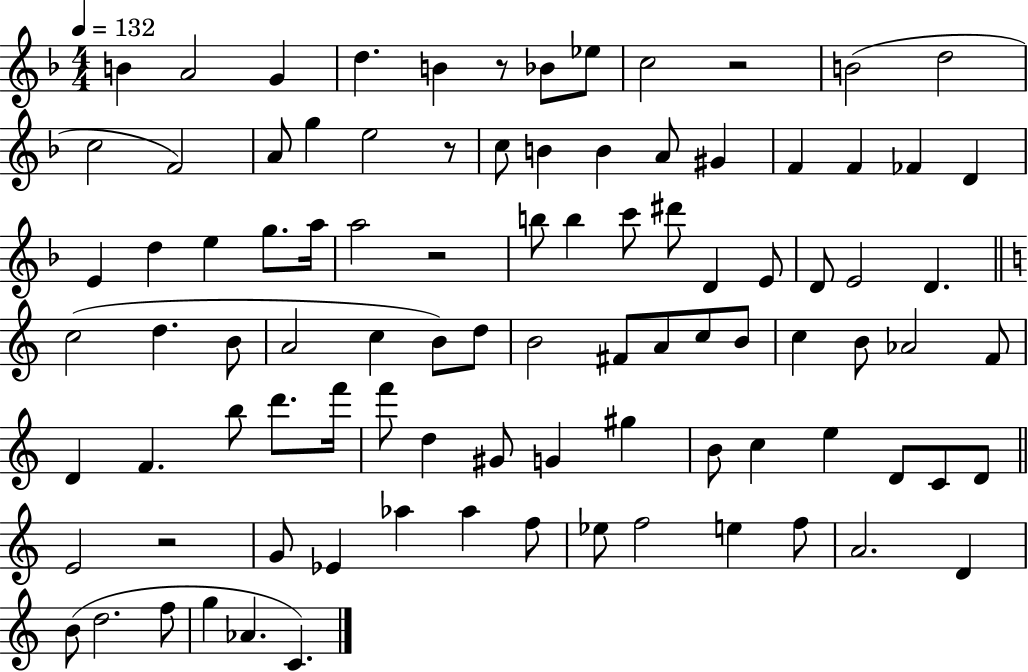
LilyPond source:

{
  \clef treble
  \numericTimeSignature
  \time 4/4
  \key f \major
  \tempo 4 = 132
  b'4 a'2 g'4 | d''4. b'4 r8 bes'8 ees''8 | c''2 r2 | b'2( d''2 | \break c''2 f'2) | a'8 g''4 e''2 r8 | c''8 b'4 b'4 a'8 gis'4 | f'4 f'4 fes'4 d'4 | \break e'4 d''4 e''4 g''8. a''16 | a''2 r2 | b''8 b''4 c'''8 dis'''8 d'4 e'8 | d'8 e'2 d'4. | \break \bar "||" \break \key c \major c''2( d''4. b'8 | a'2 c''4 b'8) d''8 | b'2 fis'8 a'8 c''8 b'8 | c''4 b'8 aes'2 f'8 | \break d'4 f'4. b''8 d'''8. f'''16 | f'''8 d''4 gis'8 g'4 gis''4 | b'8 c''4 e''4 d'8 c'8 d'8 | \bar "||" \break \key a \minor e'2 r2 | g'8 ees'4 aes''4 aes''4 f''8 | ees''8 f''2 e''4 f''8 | a'2. d'4 | \break b'8( d''2. f''8 | g''4 aes'4. c'4.) | \bar "|."
}